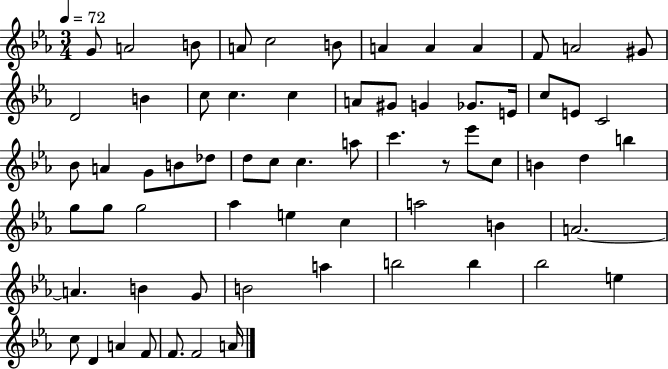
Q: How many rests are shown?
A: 1